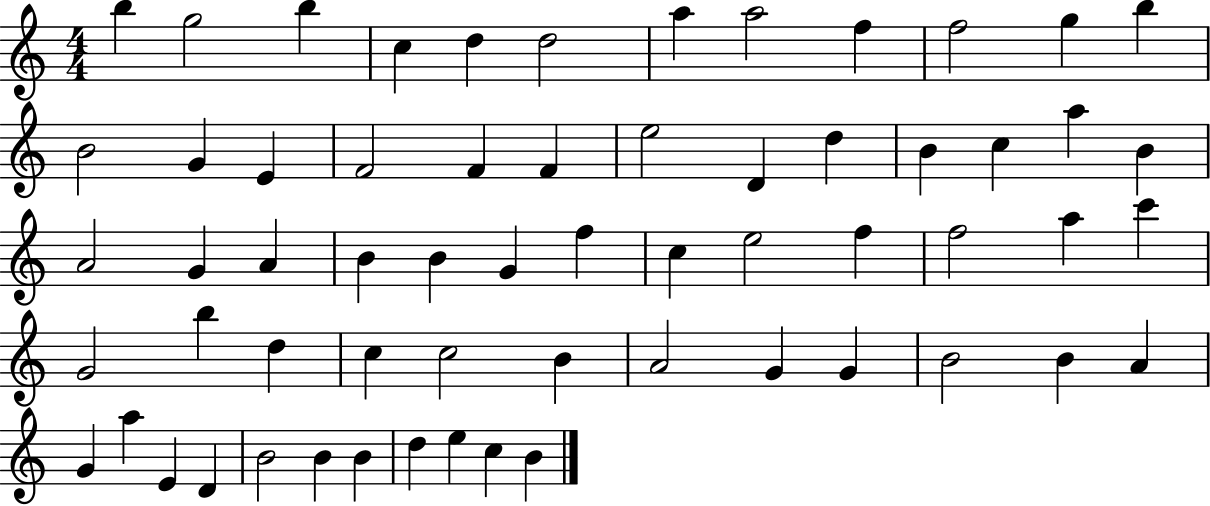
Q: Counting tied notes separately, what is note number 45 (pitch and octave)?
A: A4